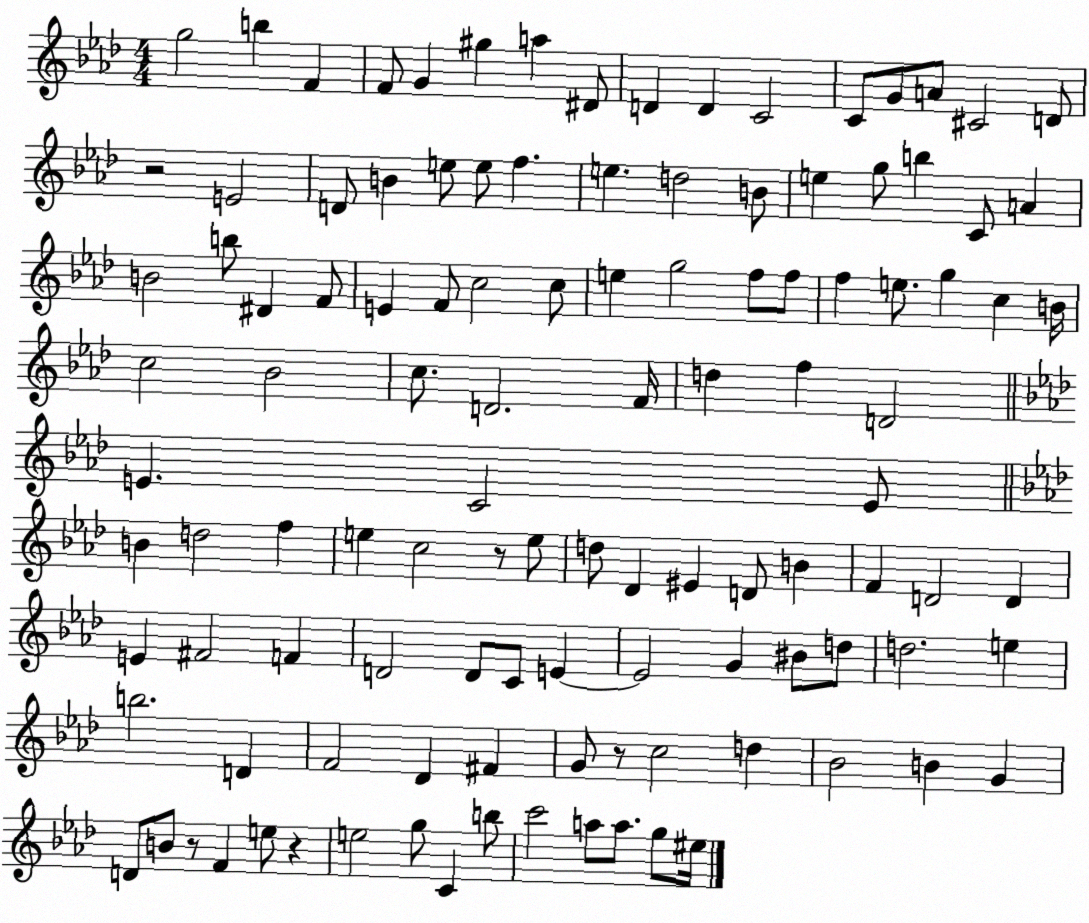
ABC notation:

X:1
T:
M:4/4
L:1/8
K:Ab
g4 =b2 F2 | F G2 ^g2 =a2 ^D | =D2 =D2 C4 | C G =A ^C4 =D |
z4 =E4 | =D =B2 =e =e f3 | =e3 =d4 =B | =e2 g =b2 C =A2 |
=B4 =b ^D2 F | =E2 F c4 c | =e2 g4 f f | f2 =e3/2 g2 c2 =B/2 |
c4 B4 | c3/2 =D6 F/2 | =d2 f2 =D4 ||
K:Ab
=E3 C4 =E ||
K:Fm
=B2 =d4 f2 | =e2 c4 z =e | =d _D2 ^E2 =D =B2 | F2 =D4 =D2 |
=E2 ^F4 =F2 | =D4 =D C =E2- | =E4 G2 ^B =d | =d6 =e2 |
=b6 =D2 | F4 D2 ^F2 | G z c4 =d2 | B4 =B2 G2 |
=D =B z F2 =e z2 | =e4 g C2 =b | c'4 =a =a3/2 g ^e/2 |]